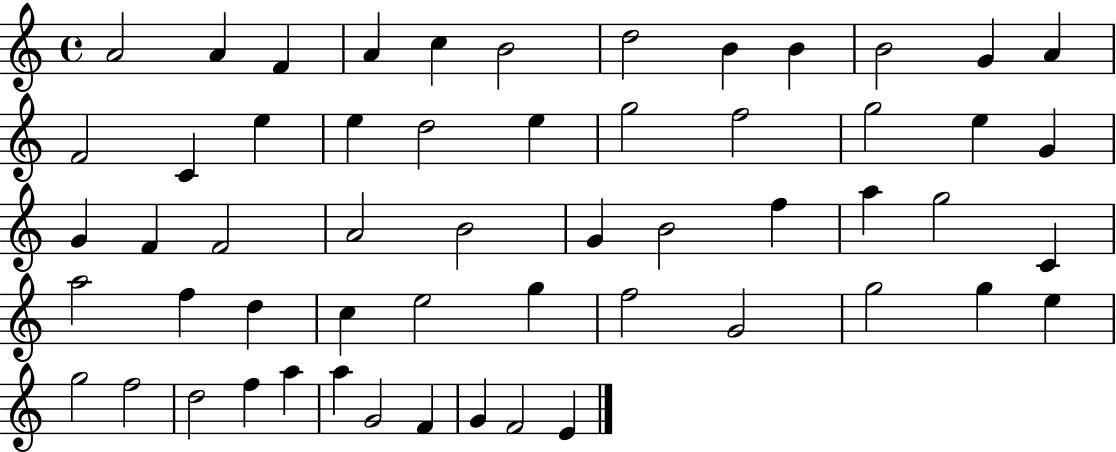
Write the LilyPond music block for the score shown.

{
  \clef treble
  \time 4/4
  \defaultTimeSignature
  \key c \major
  a'2 a'4 f'4 | a'4 c''4 b'2 | d''2 b'4 b'4 | b'2 g'4 a'4 | \break f'2 c'4 e''4 | e''4 d''2 e''4 | g''2 f''2 | g''2 e''4 g'4 | \break g'4 f'4 f'2 | a'2 b'2 | g'4 b'2 f''4 | a''4 g''2 c'4 | \break a''2 f''4 d''4 | c''4 e''2 g''4 | f''2 g'2 | g''2 g''4 e''4 | \break g''2 f''2 | d''2 f''4 a''4 | a''4 g'2 f'4 | g'4 f'2 e'4 | \break \bar "|."
}